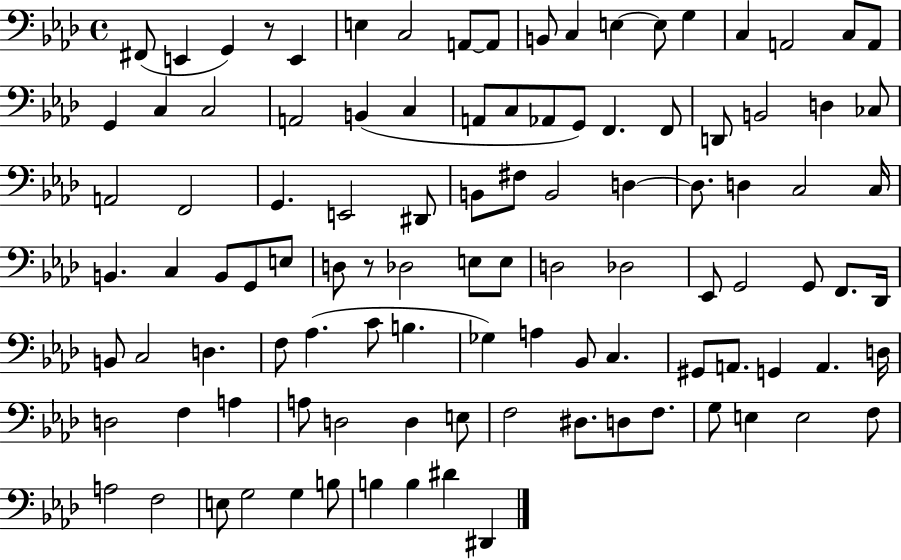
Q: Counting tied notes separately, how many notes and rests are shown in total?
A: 105